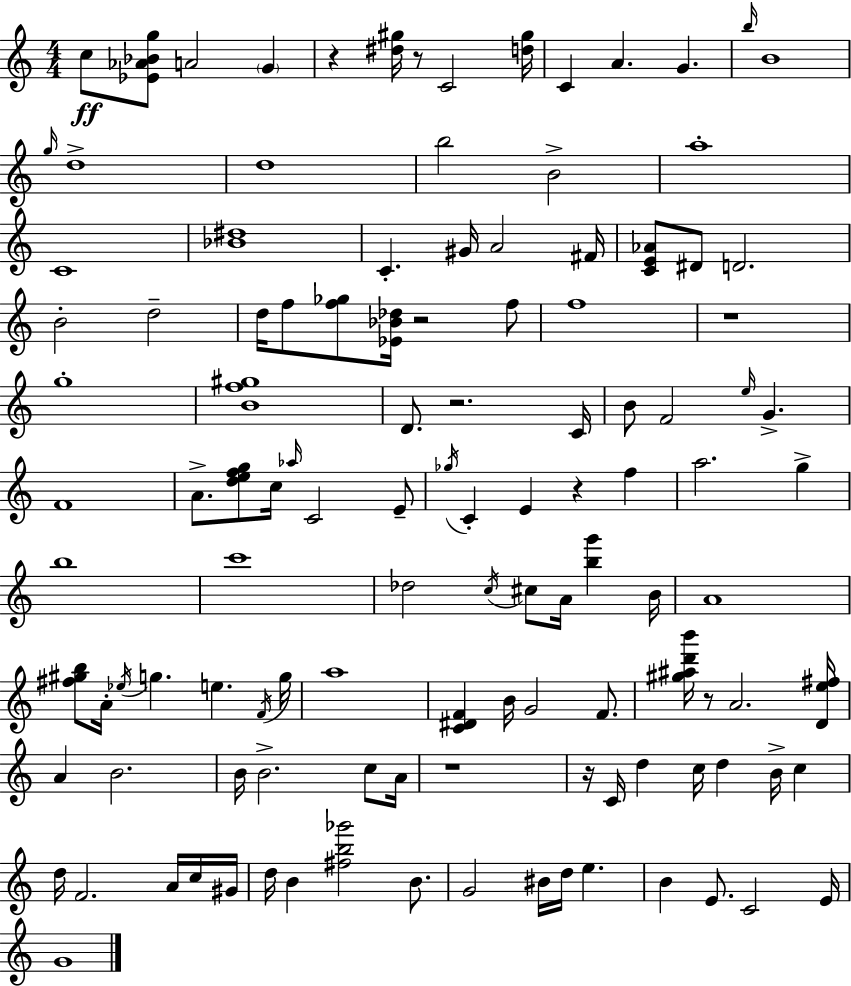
{
  \clef treble
  \numericTimeSignature
  \time 4/4
  \key a \minor
  c''8\ff <ees' aes' bes' g''>8 a'2 \parenthesize g'4 | r4 <dis'' gis''>16 r8 c'2 <d'' gis''>16 | c'4 a'4. g'4. | \grace { b''16 } b'1 | \break \grace { g''16 } d''1-> | d''1 | b''2 b'2-> | a''1-. | \break c'1 | <bes' dis''>1 | c'4.-. gis'16 a'2 fis'16 | <c' e' aes'>8 dis'8 d'2. | \break b'2-. d''2-- | d''16 f''8 <f'' ges''>8 <ees' bes' des''>16 r2 f''8 | f''1 | r1 | \break g''1-. | <b' f'' gis''>1 | d'8. r2. c'16 | b'8 f'2 \grace { e''16 } g'4.-> | \break f'1 | a'8.-> <d'' e'' f'' g''>8 c''16 \grace { aes''16 } c'2 e'8-- | \acciaccatura { ges''16 } c'4-. e'4 r4 f''4 | a''2. g''4-> | \break b''1 | c'''1 | des''2 \acciaccatura { c''16 } cis''8 a'16 <b'' g'''>4 b'16 | a'1 | \break <fis'' gis'' b''>8 a'16-. \acciaccatura { ees''16 } g''4. e''4. \acciaccatura { f'16 } g''16 | a''1 | <c' dis' f'>4 b'16 g'2 f'8. | <gis'' ais'' d''' b'''>16 r8 a'2. <d' e'' fis''>16 | \break a'4 b'2. | b'16 b'2.-> c''8 a'16 | r1 | r16 c'16 d''4 c''16 d''4 b'16-> c''4 | \break d''16 f'2. a'16 c''16 gis'16 | d''16 b'4 <fis'' b'' ges'''>2 b'8. | g'2 bis'16 d''16 e''4. | b'4 e'8. c'2 e'16 | \break g'1 | \bar "|."
}